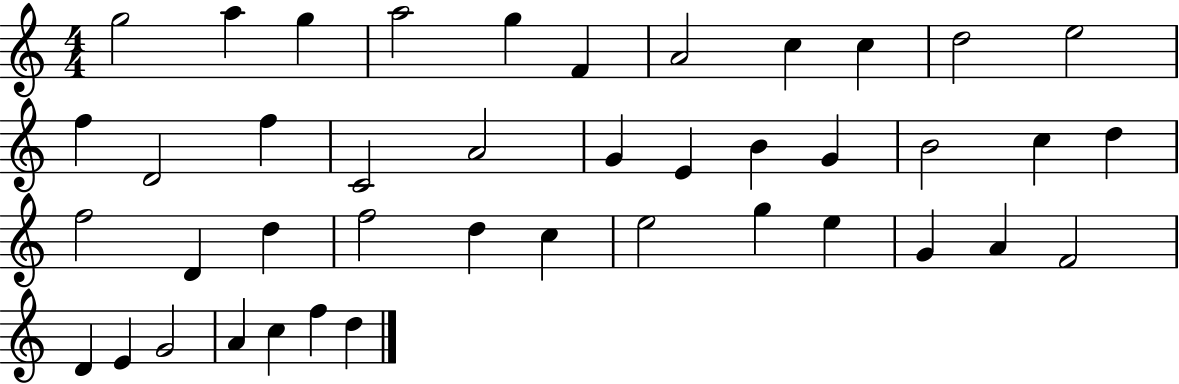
X:1
T:
M:4/4
L:1/8
K:C
g4 a2 g2 | a4 g2 F2 | A4 c2 c2 | d4 e4 |
f2 D4 f2 | C4 A4 | G2 E2 B2 G2 | B4 c2 d2 |
f4 D2 d2 | f4 d2 c2 | e4 g2 e2 | G2 A2 F4 |
D2 E2 G4 | A2 c2 f2 d2 |]